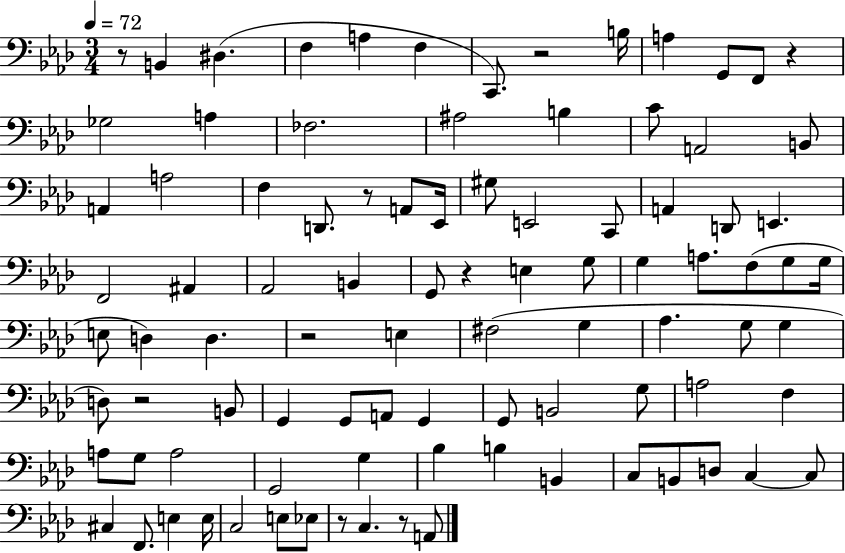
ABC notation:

X:1
T:
M:3/4
L:1/8
Q:1/4=72
K:Ab clef=bass
z =B,,2 (^D,3 | F,2 =A,2 F,2 | C,,3/2) z4 =B,/2 | =A,2 G,, F,, z2 |
_G,4 =A,2 | _F,6 | ^A,4 =B,2 | C =A,,4 =B,, |
=A,,2 =A,4 | F,2 =D,,3/2 z =A,, E,,/2 | ^G, =E,,4 C,, | =A,,2 =D,, =E,,3 |
F,,4 ^A,,2 | A,,4 =B,,2 | G,, z2 =E,2 G, | G,2 =A,3/2 (F, G, G,/2 |
=E, =D,2) =D,3 | z4 =E,2 | (^F,4 G,2 | A,3 G, G,2 |
=D,) z4 =B,, | G,,2 G,, =A,, G,,2 | G,, =B,,4 G, | =A,4 F,2 |
=A, G, =A,4 | G,,4 G,2 | B,2 =B,2 =B,,2 | C, =B,, =D, C,2- C, |
^C,2 F,,3/2 =E,2 =E,/2 | C,4 =E, _E, | z C,3 z =A,, |]